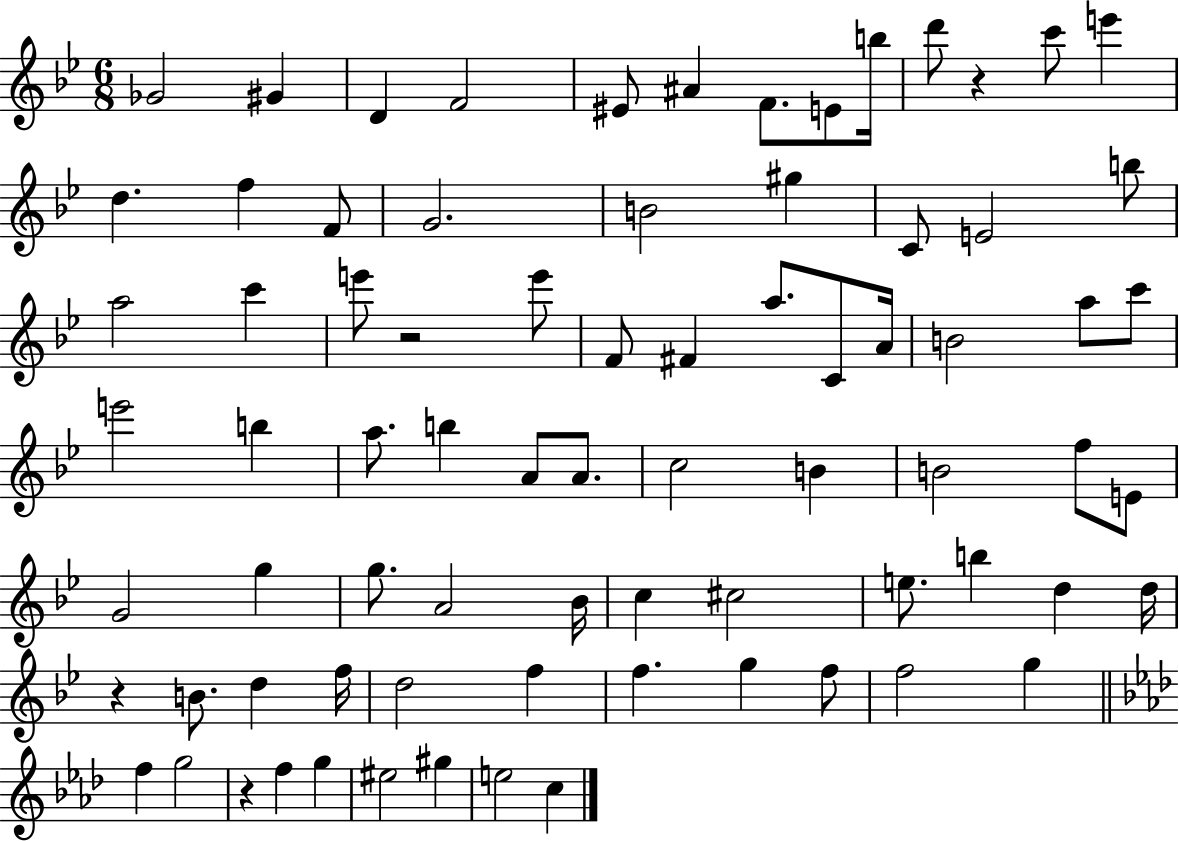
X:1
T:
M:6/8
L:1/8
K:Bb
_G4 ^G2 | D2 F4 | ^E ^A2 F3/2 =E =b/2 | d' z2 c' =e'2 |
d3 f2 F | G6 | =B4 ^g2 | C =E4 =b |
a4 c'2 | =e' z4 =e' | F ^F2 a3/2 C A/2 | =B4 a c' |
=e'4 =b2 | a3/2 =b2 A A3/2 | c4 =B2 | =B4 f =E |
G4 g2 | g3/2 A4 B/2 | c2 ^c4 | =e3/2 =b2 d2 d/2 |
z2 =B3/2 d2 f/2 | d4 f2 | f3 g2 f | f4 g2 ||
K:Fm
f2 g4 | z2 f2 g2 | ^e4 ^g2 | =e4 c2 |]